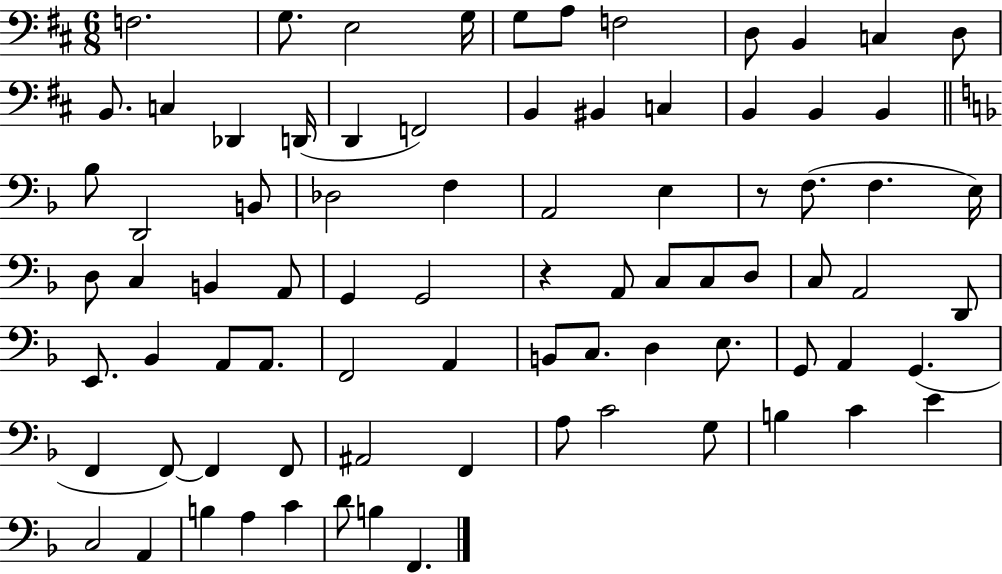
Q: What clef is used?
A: bass